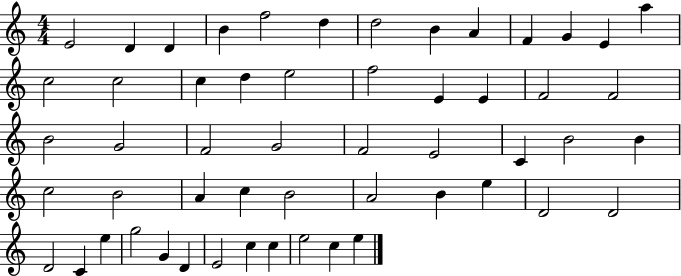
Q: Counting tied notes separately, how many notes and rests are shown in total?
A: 54